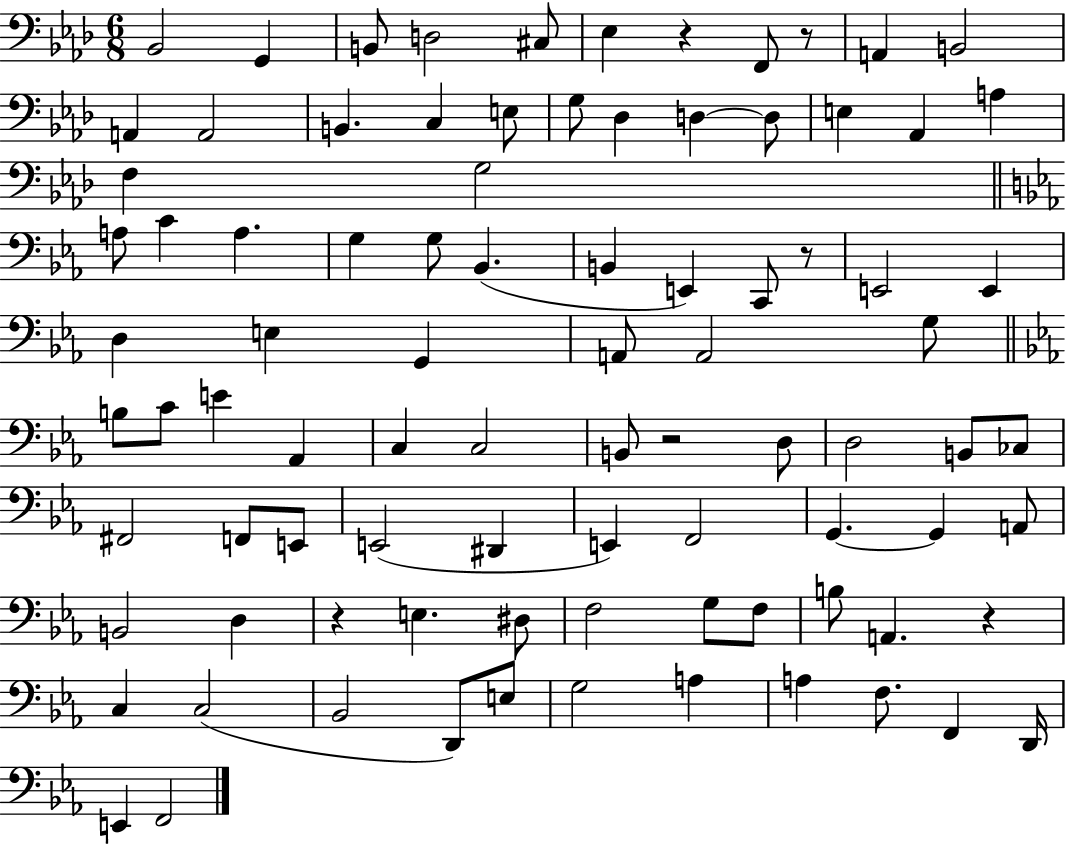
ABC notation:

X:1
T:
M:6/8
L:1/8
K:Ab clef=bass
B,,4 G,,2 | =B,, =D,4 ^C, | E,2 z2 F,, z | =A,,2 =B,,4 |
=A,,2 =A,,4 | =B,,3 C,2 =E, | G, D,2 =D,2- =D, | =E,2 A,,2 =A,2 |
F,2 G,4 ||
K:Eb clef=bass
=A, C2 =A,3 | G,2 G, (B,,3 | =B,,2 =E,,2) C,, z | =E,,4 =E,,2 |
D,2 =E,2 G,,2 | =A,, =A,,4 G, ||
K:Cm clef=bass
=B, C =E2 A,,2 | C,2 C,4 | =B,, z4 D, | D,4 =B,, _C, |
^F,,4 =F,, =E,, | (=E,,4 ^D,,2 | =E,,2) F,,4 | G,,3- G,,2 =A,, |
=B,,4 D,2 | z2 =E,3 ^D, | F,4 G, F, | =B, =A,,3 z2 |
C,2 (C,4 | B,,4 D,,) =E, | G,4 =A,2 | =A,2 F,3/2 F,,2 D,,/2 |
=E,,2 F,,4 |]